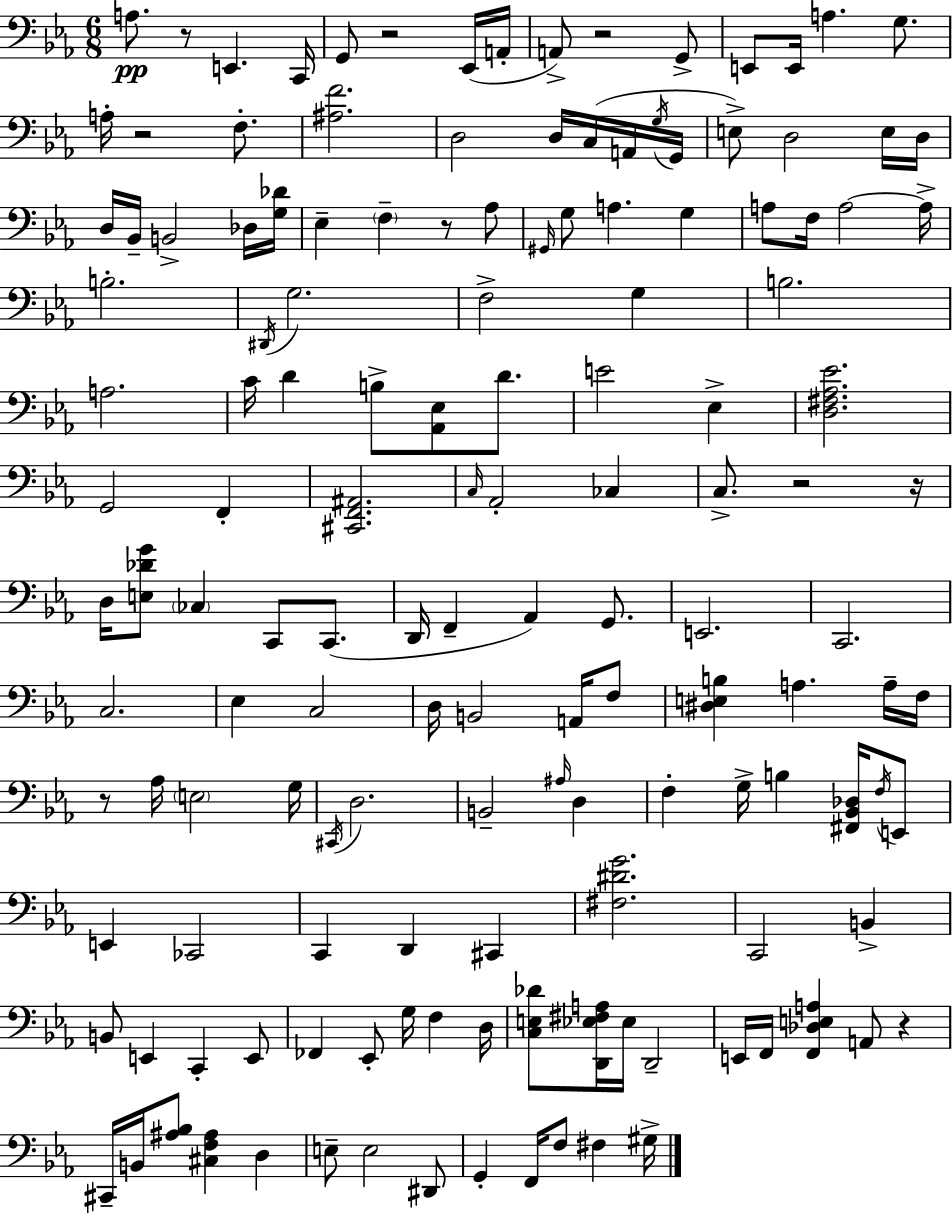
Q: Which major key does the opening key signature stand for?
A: Eb major